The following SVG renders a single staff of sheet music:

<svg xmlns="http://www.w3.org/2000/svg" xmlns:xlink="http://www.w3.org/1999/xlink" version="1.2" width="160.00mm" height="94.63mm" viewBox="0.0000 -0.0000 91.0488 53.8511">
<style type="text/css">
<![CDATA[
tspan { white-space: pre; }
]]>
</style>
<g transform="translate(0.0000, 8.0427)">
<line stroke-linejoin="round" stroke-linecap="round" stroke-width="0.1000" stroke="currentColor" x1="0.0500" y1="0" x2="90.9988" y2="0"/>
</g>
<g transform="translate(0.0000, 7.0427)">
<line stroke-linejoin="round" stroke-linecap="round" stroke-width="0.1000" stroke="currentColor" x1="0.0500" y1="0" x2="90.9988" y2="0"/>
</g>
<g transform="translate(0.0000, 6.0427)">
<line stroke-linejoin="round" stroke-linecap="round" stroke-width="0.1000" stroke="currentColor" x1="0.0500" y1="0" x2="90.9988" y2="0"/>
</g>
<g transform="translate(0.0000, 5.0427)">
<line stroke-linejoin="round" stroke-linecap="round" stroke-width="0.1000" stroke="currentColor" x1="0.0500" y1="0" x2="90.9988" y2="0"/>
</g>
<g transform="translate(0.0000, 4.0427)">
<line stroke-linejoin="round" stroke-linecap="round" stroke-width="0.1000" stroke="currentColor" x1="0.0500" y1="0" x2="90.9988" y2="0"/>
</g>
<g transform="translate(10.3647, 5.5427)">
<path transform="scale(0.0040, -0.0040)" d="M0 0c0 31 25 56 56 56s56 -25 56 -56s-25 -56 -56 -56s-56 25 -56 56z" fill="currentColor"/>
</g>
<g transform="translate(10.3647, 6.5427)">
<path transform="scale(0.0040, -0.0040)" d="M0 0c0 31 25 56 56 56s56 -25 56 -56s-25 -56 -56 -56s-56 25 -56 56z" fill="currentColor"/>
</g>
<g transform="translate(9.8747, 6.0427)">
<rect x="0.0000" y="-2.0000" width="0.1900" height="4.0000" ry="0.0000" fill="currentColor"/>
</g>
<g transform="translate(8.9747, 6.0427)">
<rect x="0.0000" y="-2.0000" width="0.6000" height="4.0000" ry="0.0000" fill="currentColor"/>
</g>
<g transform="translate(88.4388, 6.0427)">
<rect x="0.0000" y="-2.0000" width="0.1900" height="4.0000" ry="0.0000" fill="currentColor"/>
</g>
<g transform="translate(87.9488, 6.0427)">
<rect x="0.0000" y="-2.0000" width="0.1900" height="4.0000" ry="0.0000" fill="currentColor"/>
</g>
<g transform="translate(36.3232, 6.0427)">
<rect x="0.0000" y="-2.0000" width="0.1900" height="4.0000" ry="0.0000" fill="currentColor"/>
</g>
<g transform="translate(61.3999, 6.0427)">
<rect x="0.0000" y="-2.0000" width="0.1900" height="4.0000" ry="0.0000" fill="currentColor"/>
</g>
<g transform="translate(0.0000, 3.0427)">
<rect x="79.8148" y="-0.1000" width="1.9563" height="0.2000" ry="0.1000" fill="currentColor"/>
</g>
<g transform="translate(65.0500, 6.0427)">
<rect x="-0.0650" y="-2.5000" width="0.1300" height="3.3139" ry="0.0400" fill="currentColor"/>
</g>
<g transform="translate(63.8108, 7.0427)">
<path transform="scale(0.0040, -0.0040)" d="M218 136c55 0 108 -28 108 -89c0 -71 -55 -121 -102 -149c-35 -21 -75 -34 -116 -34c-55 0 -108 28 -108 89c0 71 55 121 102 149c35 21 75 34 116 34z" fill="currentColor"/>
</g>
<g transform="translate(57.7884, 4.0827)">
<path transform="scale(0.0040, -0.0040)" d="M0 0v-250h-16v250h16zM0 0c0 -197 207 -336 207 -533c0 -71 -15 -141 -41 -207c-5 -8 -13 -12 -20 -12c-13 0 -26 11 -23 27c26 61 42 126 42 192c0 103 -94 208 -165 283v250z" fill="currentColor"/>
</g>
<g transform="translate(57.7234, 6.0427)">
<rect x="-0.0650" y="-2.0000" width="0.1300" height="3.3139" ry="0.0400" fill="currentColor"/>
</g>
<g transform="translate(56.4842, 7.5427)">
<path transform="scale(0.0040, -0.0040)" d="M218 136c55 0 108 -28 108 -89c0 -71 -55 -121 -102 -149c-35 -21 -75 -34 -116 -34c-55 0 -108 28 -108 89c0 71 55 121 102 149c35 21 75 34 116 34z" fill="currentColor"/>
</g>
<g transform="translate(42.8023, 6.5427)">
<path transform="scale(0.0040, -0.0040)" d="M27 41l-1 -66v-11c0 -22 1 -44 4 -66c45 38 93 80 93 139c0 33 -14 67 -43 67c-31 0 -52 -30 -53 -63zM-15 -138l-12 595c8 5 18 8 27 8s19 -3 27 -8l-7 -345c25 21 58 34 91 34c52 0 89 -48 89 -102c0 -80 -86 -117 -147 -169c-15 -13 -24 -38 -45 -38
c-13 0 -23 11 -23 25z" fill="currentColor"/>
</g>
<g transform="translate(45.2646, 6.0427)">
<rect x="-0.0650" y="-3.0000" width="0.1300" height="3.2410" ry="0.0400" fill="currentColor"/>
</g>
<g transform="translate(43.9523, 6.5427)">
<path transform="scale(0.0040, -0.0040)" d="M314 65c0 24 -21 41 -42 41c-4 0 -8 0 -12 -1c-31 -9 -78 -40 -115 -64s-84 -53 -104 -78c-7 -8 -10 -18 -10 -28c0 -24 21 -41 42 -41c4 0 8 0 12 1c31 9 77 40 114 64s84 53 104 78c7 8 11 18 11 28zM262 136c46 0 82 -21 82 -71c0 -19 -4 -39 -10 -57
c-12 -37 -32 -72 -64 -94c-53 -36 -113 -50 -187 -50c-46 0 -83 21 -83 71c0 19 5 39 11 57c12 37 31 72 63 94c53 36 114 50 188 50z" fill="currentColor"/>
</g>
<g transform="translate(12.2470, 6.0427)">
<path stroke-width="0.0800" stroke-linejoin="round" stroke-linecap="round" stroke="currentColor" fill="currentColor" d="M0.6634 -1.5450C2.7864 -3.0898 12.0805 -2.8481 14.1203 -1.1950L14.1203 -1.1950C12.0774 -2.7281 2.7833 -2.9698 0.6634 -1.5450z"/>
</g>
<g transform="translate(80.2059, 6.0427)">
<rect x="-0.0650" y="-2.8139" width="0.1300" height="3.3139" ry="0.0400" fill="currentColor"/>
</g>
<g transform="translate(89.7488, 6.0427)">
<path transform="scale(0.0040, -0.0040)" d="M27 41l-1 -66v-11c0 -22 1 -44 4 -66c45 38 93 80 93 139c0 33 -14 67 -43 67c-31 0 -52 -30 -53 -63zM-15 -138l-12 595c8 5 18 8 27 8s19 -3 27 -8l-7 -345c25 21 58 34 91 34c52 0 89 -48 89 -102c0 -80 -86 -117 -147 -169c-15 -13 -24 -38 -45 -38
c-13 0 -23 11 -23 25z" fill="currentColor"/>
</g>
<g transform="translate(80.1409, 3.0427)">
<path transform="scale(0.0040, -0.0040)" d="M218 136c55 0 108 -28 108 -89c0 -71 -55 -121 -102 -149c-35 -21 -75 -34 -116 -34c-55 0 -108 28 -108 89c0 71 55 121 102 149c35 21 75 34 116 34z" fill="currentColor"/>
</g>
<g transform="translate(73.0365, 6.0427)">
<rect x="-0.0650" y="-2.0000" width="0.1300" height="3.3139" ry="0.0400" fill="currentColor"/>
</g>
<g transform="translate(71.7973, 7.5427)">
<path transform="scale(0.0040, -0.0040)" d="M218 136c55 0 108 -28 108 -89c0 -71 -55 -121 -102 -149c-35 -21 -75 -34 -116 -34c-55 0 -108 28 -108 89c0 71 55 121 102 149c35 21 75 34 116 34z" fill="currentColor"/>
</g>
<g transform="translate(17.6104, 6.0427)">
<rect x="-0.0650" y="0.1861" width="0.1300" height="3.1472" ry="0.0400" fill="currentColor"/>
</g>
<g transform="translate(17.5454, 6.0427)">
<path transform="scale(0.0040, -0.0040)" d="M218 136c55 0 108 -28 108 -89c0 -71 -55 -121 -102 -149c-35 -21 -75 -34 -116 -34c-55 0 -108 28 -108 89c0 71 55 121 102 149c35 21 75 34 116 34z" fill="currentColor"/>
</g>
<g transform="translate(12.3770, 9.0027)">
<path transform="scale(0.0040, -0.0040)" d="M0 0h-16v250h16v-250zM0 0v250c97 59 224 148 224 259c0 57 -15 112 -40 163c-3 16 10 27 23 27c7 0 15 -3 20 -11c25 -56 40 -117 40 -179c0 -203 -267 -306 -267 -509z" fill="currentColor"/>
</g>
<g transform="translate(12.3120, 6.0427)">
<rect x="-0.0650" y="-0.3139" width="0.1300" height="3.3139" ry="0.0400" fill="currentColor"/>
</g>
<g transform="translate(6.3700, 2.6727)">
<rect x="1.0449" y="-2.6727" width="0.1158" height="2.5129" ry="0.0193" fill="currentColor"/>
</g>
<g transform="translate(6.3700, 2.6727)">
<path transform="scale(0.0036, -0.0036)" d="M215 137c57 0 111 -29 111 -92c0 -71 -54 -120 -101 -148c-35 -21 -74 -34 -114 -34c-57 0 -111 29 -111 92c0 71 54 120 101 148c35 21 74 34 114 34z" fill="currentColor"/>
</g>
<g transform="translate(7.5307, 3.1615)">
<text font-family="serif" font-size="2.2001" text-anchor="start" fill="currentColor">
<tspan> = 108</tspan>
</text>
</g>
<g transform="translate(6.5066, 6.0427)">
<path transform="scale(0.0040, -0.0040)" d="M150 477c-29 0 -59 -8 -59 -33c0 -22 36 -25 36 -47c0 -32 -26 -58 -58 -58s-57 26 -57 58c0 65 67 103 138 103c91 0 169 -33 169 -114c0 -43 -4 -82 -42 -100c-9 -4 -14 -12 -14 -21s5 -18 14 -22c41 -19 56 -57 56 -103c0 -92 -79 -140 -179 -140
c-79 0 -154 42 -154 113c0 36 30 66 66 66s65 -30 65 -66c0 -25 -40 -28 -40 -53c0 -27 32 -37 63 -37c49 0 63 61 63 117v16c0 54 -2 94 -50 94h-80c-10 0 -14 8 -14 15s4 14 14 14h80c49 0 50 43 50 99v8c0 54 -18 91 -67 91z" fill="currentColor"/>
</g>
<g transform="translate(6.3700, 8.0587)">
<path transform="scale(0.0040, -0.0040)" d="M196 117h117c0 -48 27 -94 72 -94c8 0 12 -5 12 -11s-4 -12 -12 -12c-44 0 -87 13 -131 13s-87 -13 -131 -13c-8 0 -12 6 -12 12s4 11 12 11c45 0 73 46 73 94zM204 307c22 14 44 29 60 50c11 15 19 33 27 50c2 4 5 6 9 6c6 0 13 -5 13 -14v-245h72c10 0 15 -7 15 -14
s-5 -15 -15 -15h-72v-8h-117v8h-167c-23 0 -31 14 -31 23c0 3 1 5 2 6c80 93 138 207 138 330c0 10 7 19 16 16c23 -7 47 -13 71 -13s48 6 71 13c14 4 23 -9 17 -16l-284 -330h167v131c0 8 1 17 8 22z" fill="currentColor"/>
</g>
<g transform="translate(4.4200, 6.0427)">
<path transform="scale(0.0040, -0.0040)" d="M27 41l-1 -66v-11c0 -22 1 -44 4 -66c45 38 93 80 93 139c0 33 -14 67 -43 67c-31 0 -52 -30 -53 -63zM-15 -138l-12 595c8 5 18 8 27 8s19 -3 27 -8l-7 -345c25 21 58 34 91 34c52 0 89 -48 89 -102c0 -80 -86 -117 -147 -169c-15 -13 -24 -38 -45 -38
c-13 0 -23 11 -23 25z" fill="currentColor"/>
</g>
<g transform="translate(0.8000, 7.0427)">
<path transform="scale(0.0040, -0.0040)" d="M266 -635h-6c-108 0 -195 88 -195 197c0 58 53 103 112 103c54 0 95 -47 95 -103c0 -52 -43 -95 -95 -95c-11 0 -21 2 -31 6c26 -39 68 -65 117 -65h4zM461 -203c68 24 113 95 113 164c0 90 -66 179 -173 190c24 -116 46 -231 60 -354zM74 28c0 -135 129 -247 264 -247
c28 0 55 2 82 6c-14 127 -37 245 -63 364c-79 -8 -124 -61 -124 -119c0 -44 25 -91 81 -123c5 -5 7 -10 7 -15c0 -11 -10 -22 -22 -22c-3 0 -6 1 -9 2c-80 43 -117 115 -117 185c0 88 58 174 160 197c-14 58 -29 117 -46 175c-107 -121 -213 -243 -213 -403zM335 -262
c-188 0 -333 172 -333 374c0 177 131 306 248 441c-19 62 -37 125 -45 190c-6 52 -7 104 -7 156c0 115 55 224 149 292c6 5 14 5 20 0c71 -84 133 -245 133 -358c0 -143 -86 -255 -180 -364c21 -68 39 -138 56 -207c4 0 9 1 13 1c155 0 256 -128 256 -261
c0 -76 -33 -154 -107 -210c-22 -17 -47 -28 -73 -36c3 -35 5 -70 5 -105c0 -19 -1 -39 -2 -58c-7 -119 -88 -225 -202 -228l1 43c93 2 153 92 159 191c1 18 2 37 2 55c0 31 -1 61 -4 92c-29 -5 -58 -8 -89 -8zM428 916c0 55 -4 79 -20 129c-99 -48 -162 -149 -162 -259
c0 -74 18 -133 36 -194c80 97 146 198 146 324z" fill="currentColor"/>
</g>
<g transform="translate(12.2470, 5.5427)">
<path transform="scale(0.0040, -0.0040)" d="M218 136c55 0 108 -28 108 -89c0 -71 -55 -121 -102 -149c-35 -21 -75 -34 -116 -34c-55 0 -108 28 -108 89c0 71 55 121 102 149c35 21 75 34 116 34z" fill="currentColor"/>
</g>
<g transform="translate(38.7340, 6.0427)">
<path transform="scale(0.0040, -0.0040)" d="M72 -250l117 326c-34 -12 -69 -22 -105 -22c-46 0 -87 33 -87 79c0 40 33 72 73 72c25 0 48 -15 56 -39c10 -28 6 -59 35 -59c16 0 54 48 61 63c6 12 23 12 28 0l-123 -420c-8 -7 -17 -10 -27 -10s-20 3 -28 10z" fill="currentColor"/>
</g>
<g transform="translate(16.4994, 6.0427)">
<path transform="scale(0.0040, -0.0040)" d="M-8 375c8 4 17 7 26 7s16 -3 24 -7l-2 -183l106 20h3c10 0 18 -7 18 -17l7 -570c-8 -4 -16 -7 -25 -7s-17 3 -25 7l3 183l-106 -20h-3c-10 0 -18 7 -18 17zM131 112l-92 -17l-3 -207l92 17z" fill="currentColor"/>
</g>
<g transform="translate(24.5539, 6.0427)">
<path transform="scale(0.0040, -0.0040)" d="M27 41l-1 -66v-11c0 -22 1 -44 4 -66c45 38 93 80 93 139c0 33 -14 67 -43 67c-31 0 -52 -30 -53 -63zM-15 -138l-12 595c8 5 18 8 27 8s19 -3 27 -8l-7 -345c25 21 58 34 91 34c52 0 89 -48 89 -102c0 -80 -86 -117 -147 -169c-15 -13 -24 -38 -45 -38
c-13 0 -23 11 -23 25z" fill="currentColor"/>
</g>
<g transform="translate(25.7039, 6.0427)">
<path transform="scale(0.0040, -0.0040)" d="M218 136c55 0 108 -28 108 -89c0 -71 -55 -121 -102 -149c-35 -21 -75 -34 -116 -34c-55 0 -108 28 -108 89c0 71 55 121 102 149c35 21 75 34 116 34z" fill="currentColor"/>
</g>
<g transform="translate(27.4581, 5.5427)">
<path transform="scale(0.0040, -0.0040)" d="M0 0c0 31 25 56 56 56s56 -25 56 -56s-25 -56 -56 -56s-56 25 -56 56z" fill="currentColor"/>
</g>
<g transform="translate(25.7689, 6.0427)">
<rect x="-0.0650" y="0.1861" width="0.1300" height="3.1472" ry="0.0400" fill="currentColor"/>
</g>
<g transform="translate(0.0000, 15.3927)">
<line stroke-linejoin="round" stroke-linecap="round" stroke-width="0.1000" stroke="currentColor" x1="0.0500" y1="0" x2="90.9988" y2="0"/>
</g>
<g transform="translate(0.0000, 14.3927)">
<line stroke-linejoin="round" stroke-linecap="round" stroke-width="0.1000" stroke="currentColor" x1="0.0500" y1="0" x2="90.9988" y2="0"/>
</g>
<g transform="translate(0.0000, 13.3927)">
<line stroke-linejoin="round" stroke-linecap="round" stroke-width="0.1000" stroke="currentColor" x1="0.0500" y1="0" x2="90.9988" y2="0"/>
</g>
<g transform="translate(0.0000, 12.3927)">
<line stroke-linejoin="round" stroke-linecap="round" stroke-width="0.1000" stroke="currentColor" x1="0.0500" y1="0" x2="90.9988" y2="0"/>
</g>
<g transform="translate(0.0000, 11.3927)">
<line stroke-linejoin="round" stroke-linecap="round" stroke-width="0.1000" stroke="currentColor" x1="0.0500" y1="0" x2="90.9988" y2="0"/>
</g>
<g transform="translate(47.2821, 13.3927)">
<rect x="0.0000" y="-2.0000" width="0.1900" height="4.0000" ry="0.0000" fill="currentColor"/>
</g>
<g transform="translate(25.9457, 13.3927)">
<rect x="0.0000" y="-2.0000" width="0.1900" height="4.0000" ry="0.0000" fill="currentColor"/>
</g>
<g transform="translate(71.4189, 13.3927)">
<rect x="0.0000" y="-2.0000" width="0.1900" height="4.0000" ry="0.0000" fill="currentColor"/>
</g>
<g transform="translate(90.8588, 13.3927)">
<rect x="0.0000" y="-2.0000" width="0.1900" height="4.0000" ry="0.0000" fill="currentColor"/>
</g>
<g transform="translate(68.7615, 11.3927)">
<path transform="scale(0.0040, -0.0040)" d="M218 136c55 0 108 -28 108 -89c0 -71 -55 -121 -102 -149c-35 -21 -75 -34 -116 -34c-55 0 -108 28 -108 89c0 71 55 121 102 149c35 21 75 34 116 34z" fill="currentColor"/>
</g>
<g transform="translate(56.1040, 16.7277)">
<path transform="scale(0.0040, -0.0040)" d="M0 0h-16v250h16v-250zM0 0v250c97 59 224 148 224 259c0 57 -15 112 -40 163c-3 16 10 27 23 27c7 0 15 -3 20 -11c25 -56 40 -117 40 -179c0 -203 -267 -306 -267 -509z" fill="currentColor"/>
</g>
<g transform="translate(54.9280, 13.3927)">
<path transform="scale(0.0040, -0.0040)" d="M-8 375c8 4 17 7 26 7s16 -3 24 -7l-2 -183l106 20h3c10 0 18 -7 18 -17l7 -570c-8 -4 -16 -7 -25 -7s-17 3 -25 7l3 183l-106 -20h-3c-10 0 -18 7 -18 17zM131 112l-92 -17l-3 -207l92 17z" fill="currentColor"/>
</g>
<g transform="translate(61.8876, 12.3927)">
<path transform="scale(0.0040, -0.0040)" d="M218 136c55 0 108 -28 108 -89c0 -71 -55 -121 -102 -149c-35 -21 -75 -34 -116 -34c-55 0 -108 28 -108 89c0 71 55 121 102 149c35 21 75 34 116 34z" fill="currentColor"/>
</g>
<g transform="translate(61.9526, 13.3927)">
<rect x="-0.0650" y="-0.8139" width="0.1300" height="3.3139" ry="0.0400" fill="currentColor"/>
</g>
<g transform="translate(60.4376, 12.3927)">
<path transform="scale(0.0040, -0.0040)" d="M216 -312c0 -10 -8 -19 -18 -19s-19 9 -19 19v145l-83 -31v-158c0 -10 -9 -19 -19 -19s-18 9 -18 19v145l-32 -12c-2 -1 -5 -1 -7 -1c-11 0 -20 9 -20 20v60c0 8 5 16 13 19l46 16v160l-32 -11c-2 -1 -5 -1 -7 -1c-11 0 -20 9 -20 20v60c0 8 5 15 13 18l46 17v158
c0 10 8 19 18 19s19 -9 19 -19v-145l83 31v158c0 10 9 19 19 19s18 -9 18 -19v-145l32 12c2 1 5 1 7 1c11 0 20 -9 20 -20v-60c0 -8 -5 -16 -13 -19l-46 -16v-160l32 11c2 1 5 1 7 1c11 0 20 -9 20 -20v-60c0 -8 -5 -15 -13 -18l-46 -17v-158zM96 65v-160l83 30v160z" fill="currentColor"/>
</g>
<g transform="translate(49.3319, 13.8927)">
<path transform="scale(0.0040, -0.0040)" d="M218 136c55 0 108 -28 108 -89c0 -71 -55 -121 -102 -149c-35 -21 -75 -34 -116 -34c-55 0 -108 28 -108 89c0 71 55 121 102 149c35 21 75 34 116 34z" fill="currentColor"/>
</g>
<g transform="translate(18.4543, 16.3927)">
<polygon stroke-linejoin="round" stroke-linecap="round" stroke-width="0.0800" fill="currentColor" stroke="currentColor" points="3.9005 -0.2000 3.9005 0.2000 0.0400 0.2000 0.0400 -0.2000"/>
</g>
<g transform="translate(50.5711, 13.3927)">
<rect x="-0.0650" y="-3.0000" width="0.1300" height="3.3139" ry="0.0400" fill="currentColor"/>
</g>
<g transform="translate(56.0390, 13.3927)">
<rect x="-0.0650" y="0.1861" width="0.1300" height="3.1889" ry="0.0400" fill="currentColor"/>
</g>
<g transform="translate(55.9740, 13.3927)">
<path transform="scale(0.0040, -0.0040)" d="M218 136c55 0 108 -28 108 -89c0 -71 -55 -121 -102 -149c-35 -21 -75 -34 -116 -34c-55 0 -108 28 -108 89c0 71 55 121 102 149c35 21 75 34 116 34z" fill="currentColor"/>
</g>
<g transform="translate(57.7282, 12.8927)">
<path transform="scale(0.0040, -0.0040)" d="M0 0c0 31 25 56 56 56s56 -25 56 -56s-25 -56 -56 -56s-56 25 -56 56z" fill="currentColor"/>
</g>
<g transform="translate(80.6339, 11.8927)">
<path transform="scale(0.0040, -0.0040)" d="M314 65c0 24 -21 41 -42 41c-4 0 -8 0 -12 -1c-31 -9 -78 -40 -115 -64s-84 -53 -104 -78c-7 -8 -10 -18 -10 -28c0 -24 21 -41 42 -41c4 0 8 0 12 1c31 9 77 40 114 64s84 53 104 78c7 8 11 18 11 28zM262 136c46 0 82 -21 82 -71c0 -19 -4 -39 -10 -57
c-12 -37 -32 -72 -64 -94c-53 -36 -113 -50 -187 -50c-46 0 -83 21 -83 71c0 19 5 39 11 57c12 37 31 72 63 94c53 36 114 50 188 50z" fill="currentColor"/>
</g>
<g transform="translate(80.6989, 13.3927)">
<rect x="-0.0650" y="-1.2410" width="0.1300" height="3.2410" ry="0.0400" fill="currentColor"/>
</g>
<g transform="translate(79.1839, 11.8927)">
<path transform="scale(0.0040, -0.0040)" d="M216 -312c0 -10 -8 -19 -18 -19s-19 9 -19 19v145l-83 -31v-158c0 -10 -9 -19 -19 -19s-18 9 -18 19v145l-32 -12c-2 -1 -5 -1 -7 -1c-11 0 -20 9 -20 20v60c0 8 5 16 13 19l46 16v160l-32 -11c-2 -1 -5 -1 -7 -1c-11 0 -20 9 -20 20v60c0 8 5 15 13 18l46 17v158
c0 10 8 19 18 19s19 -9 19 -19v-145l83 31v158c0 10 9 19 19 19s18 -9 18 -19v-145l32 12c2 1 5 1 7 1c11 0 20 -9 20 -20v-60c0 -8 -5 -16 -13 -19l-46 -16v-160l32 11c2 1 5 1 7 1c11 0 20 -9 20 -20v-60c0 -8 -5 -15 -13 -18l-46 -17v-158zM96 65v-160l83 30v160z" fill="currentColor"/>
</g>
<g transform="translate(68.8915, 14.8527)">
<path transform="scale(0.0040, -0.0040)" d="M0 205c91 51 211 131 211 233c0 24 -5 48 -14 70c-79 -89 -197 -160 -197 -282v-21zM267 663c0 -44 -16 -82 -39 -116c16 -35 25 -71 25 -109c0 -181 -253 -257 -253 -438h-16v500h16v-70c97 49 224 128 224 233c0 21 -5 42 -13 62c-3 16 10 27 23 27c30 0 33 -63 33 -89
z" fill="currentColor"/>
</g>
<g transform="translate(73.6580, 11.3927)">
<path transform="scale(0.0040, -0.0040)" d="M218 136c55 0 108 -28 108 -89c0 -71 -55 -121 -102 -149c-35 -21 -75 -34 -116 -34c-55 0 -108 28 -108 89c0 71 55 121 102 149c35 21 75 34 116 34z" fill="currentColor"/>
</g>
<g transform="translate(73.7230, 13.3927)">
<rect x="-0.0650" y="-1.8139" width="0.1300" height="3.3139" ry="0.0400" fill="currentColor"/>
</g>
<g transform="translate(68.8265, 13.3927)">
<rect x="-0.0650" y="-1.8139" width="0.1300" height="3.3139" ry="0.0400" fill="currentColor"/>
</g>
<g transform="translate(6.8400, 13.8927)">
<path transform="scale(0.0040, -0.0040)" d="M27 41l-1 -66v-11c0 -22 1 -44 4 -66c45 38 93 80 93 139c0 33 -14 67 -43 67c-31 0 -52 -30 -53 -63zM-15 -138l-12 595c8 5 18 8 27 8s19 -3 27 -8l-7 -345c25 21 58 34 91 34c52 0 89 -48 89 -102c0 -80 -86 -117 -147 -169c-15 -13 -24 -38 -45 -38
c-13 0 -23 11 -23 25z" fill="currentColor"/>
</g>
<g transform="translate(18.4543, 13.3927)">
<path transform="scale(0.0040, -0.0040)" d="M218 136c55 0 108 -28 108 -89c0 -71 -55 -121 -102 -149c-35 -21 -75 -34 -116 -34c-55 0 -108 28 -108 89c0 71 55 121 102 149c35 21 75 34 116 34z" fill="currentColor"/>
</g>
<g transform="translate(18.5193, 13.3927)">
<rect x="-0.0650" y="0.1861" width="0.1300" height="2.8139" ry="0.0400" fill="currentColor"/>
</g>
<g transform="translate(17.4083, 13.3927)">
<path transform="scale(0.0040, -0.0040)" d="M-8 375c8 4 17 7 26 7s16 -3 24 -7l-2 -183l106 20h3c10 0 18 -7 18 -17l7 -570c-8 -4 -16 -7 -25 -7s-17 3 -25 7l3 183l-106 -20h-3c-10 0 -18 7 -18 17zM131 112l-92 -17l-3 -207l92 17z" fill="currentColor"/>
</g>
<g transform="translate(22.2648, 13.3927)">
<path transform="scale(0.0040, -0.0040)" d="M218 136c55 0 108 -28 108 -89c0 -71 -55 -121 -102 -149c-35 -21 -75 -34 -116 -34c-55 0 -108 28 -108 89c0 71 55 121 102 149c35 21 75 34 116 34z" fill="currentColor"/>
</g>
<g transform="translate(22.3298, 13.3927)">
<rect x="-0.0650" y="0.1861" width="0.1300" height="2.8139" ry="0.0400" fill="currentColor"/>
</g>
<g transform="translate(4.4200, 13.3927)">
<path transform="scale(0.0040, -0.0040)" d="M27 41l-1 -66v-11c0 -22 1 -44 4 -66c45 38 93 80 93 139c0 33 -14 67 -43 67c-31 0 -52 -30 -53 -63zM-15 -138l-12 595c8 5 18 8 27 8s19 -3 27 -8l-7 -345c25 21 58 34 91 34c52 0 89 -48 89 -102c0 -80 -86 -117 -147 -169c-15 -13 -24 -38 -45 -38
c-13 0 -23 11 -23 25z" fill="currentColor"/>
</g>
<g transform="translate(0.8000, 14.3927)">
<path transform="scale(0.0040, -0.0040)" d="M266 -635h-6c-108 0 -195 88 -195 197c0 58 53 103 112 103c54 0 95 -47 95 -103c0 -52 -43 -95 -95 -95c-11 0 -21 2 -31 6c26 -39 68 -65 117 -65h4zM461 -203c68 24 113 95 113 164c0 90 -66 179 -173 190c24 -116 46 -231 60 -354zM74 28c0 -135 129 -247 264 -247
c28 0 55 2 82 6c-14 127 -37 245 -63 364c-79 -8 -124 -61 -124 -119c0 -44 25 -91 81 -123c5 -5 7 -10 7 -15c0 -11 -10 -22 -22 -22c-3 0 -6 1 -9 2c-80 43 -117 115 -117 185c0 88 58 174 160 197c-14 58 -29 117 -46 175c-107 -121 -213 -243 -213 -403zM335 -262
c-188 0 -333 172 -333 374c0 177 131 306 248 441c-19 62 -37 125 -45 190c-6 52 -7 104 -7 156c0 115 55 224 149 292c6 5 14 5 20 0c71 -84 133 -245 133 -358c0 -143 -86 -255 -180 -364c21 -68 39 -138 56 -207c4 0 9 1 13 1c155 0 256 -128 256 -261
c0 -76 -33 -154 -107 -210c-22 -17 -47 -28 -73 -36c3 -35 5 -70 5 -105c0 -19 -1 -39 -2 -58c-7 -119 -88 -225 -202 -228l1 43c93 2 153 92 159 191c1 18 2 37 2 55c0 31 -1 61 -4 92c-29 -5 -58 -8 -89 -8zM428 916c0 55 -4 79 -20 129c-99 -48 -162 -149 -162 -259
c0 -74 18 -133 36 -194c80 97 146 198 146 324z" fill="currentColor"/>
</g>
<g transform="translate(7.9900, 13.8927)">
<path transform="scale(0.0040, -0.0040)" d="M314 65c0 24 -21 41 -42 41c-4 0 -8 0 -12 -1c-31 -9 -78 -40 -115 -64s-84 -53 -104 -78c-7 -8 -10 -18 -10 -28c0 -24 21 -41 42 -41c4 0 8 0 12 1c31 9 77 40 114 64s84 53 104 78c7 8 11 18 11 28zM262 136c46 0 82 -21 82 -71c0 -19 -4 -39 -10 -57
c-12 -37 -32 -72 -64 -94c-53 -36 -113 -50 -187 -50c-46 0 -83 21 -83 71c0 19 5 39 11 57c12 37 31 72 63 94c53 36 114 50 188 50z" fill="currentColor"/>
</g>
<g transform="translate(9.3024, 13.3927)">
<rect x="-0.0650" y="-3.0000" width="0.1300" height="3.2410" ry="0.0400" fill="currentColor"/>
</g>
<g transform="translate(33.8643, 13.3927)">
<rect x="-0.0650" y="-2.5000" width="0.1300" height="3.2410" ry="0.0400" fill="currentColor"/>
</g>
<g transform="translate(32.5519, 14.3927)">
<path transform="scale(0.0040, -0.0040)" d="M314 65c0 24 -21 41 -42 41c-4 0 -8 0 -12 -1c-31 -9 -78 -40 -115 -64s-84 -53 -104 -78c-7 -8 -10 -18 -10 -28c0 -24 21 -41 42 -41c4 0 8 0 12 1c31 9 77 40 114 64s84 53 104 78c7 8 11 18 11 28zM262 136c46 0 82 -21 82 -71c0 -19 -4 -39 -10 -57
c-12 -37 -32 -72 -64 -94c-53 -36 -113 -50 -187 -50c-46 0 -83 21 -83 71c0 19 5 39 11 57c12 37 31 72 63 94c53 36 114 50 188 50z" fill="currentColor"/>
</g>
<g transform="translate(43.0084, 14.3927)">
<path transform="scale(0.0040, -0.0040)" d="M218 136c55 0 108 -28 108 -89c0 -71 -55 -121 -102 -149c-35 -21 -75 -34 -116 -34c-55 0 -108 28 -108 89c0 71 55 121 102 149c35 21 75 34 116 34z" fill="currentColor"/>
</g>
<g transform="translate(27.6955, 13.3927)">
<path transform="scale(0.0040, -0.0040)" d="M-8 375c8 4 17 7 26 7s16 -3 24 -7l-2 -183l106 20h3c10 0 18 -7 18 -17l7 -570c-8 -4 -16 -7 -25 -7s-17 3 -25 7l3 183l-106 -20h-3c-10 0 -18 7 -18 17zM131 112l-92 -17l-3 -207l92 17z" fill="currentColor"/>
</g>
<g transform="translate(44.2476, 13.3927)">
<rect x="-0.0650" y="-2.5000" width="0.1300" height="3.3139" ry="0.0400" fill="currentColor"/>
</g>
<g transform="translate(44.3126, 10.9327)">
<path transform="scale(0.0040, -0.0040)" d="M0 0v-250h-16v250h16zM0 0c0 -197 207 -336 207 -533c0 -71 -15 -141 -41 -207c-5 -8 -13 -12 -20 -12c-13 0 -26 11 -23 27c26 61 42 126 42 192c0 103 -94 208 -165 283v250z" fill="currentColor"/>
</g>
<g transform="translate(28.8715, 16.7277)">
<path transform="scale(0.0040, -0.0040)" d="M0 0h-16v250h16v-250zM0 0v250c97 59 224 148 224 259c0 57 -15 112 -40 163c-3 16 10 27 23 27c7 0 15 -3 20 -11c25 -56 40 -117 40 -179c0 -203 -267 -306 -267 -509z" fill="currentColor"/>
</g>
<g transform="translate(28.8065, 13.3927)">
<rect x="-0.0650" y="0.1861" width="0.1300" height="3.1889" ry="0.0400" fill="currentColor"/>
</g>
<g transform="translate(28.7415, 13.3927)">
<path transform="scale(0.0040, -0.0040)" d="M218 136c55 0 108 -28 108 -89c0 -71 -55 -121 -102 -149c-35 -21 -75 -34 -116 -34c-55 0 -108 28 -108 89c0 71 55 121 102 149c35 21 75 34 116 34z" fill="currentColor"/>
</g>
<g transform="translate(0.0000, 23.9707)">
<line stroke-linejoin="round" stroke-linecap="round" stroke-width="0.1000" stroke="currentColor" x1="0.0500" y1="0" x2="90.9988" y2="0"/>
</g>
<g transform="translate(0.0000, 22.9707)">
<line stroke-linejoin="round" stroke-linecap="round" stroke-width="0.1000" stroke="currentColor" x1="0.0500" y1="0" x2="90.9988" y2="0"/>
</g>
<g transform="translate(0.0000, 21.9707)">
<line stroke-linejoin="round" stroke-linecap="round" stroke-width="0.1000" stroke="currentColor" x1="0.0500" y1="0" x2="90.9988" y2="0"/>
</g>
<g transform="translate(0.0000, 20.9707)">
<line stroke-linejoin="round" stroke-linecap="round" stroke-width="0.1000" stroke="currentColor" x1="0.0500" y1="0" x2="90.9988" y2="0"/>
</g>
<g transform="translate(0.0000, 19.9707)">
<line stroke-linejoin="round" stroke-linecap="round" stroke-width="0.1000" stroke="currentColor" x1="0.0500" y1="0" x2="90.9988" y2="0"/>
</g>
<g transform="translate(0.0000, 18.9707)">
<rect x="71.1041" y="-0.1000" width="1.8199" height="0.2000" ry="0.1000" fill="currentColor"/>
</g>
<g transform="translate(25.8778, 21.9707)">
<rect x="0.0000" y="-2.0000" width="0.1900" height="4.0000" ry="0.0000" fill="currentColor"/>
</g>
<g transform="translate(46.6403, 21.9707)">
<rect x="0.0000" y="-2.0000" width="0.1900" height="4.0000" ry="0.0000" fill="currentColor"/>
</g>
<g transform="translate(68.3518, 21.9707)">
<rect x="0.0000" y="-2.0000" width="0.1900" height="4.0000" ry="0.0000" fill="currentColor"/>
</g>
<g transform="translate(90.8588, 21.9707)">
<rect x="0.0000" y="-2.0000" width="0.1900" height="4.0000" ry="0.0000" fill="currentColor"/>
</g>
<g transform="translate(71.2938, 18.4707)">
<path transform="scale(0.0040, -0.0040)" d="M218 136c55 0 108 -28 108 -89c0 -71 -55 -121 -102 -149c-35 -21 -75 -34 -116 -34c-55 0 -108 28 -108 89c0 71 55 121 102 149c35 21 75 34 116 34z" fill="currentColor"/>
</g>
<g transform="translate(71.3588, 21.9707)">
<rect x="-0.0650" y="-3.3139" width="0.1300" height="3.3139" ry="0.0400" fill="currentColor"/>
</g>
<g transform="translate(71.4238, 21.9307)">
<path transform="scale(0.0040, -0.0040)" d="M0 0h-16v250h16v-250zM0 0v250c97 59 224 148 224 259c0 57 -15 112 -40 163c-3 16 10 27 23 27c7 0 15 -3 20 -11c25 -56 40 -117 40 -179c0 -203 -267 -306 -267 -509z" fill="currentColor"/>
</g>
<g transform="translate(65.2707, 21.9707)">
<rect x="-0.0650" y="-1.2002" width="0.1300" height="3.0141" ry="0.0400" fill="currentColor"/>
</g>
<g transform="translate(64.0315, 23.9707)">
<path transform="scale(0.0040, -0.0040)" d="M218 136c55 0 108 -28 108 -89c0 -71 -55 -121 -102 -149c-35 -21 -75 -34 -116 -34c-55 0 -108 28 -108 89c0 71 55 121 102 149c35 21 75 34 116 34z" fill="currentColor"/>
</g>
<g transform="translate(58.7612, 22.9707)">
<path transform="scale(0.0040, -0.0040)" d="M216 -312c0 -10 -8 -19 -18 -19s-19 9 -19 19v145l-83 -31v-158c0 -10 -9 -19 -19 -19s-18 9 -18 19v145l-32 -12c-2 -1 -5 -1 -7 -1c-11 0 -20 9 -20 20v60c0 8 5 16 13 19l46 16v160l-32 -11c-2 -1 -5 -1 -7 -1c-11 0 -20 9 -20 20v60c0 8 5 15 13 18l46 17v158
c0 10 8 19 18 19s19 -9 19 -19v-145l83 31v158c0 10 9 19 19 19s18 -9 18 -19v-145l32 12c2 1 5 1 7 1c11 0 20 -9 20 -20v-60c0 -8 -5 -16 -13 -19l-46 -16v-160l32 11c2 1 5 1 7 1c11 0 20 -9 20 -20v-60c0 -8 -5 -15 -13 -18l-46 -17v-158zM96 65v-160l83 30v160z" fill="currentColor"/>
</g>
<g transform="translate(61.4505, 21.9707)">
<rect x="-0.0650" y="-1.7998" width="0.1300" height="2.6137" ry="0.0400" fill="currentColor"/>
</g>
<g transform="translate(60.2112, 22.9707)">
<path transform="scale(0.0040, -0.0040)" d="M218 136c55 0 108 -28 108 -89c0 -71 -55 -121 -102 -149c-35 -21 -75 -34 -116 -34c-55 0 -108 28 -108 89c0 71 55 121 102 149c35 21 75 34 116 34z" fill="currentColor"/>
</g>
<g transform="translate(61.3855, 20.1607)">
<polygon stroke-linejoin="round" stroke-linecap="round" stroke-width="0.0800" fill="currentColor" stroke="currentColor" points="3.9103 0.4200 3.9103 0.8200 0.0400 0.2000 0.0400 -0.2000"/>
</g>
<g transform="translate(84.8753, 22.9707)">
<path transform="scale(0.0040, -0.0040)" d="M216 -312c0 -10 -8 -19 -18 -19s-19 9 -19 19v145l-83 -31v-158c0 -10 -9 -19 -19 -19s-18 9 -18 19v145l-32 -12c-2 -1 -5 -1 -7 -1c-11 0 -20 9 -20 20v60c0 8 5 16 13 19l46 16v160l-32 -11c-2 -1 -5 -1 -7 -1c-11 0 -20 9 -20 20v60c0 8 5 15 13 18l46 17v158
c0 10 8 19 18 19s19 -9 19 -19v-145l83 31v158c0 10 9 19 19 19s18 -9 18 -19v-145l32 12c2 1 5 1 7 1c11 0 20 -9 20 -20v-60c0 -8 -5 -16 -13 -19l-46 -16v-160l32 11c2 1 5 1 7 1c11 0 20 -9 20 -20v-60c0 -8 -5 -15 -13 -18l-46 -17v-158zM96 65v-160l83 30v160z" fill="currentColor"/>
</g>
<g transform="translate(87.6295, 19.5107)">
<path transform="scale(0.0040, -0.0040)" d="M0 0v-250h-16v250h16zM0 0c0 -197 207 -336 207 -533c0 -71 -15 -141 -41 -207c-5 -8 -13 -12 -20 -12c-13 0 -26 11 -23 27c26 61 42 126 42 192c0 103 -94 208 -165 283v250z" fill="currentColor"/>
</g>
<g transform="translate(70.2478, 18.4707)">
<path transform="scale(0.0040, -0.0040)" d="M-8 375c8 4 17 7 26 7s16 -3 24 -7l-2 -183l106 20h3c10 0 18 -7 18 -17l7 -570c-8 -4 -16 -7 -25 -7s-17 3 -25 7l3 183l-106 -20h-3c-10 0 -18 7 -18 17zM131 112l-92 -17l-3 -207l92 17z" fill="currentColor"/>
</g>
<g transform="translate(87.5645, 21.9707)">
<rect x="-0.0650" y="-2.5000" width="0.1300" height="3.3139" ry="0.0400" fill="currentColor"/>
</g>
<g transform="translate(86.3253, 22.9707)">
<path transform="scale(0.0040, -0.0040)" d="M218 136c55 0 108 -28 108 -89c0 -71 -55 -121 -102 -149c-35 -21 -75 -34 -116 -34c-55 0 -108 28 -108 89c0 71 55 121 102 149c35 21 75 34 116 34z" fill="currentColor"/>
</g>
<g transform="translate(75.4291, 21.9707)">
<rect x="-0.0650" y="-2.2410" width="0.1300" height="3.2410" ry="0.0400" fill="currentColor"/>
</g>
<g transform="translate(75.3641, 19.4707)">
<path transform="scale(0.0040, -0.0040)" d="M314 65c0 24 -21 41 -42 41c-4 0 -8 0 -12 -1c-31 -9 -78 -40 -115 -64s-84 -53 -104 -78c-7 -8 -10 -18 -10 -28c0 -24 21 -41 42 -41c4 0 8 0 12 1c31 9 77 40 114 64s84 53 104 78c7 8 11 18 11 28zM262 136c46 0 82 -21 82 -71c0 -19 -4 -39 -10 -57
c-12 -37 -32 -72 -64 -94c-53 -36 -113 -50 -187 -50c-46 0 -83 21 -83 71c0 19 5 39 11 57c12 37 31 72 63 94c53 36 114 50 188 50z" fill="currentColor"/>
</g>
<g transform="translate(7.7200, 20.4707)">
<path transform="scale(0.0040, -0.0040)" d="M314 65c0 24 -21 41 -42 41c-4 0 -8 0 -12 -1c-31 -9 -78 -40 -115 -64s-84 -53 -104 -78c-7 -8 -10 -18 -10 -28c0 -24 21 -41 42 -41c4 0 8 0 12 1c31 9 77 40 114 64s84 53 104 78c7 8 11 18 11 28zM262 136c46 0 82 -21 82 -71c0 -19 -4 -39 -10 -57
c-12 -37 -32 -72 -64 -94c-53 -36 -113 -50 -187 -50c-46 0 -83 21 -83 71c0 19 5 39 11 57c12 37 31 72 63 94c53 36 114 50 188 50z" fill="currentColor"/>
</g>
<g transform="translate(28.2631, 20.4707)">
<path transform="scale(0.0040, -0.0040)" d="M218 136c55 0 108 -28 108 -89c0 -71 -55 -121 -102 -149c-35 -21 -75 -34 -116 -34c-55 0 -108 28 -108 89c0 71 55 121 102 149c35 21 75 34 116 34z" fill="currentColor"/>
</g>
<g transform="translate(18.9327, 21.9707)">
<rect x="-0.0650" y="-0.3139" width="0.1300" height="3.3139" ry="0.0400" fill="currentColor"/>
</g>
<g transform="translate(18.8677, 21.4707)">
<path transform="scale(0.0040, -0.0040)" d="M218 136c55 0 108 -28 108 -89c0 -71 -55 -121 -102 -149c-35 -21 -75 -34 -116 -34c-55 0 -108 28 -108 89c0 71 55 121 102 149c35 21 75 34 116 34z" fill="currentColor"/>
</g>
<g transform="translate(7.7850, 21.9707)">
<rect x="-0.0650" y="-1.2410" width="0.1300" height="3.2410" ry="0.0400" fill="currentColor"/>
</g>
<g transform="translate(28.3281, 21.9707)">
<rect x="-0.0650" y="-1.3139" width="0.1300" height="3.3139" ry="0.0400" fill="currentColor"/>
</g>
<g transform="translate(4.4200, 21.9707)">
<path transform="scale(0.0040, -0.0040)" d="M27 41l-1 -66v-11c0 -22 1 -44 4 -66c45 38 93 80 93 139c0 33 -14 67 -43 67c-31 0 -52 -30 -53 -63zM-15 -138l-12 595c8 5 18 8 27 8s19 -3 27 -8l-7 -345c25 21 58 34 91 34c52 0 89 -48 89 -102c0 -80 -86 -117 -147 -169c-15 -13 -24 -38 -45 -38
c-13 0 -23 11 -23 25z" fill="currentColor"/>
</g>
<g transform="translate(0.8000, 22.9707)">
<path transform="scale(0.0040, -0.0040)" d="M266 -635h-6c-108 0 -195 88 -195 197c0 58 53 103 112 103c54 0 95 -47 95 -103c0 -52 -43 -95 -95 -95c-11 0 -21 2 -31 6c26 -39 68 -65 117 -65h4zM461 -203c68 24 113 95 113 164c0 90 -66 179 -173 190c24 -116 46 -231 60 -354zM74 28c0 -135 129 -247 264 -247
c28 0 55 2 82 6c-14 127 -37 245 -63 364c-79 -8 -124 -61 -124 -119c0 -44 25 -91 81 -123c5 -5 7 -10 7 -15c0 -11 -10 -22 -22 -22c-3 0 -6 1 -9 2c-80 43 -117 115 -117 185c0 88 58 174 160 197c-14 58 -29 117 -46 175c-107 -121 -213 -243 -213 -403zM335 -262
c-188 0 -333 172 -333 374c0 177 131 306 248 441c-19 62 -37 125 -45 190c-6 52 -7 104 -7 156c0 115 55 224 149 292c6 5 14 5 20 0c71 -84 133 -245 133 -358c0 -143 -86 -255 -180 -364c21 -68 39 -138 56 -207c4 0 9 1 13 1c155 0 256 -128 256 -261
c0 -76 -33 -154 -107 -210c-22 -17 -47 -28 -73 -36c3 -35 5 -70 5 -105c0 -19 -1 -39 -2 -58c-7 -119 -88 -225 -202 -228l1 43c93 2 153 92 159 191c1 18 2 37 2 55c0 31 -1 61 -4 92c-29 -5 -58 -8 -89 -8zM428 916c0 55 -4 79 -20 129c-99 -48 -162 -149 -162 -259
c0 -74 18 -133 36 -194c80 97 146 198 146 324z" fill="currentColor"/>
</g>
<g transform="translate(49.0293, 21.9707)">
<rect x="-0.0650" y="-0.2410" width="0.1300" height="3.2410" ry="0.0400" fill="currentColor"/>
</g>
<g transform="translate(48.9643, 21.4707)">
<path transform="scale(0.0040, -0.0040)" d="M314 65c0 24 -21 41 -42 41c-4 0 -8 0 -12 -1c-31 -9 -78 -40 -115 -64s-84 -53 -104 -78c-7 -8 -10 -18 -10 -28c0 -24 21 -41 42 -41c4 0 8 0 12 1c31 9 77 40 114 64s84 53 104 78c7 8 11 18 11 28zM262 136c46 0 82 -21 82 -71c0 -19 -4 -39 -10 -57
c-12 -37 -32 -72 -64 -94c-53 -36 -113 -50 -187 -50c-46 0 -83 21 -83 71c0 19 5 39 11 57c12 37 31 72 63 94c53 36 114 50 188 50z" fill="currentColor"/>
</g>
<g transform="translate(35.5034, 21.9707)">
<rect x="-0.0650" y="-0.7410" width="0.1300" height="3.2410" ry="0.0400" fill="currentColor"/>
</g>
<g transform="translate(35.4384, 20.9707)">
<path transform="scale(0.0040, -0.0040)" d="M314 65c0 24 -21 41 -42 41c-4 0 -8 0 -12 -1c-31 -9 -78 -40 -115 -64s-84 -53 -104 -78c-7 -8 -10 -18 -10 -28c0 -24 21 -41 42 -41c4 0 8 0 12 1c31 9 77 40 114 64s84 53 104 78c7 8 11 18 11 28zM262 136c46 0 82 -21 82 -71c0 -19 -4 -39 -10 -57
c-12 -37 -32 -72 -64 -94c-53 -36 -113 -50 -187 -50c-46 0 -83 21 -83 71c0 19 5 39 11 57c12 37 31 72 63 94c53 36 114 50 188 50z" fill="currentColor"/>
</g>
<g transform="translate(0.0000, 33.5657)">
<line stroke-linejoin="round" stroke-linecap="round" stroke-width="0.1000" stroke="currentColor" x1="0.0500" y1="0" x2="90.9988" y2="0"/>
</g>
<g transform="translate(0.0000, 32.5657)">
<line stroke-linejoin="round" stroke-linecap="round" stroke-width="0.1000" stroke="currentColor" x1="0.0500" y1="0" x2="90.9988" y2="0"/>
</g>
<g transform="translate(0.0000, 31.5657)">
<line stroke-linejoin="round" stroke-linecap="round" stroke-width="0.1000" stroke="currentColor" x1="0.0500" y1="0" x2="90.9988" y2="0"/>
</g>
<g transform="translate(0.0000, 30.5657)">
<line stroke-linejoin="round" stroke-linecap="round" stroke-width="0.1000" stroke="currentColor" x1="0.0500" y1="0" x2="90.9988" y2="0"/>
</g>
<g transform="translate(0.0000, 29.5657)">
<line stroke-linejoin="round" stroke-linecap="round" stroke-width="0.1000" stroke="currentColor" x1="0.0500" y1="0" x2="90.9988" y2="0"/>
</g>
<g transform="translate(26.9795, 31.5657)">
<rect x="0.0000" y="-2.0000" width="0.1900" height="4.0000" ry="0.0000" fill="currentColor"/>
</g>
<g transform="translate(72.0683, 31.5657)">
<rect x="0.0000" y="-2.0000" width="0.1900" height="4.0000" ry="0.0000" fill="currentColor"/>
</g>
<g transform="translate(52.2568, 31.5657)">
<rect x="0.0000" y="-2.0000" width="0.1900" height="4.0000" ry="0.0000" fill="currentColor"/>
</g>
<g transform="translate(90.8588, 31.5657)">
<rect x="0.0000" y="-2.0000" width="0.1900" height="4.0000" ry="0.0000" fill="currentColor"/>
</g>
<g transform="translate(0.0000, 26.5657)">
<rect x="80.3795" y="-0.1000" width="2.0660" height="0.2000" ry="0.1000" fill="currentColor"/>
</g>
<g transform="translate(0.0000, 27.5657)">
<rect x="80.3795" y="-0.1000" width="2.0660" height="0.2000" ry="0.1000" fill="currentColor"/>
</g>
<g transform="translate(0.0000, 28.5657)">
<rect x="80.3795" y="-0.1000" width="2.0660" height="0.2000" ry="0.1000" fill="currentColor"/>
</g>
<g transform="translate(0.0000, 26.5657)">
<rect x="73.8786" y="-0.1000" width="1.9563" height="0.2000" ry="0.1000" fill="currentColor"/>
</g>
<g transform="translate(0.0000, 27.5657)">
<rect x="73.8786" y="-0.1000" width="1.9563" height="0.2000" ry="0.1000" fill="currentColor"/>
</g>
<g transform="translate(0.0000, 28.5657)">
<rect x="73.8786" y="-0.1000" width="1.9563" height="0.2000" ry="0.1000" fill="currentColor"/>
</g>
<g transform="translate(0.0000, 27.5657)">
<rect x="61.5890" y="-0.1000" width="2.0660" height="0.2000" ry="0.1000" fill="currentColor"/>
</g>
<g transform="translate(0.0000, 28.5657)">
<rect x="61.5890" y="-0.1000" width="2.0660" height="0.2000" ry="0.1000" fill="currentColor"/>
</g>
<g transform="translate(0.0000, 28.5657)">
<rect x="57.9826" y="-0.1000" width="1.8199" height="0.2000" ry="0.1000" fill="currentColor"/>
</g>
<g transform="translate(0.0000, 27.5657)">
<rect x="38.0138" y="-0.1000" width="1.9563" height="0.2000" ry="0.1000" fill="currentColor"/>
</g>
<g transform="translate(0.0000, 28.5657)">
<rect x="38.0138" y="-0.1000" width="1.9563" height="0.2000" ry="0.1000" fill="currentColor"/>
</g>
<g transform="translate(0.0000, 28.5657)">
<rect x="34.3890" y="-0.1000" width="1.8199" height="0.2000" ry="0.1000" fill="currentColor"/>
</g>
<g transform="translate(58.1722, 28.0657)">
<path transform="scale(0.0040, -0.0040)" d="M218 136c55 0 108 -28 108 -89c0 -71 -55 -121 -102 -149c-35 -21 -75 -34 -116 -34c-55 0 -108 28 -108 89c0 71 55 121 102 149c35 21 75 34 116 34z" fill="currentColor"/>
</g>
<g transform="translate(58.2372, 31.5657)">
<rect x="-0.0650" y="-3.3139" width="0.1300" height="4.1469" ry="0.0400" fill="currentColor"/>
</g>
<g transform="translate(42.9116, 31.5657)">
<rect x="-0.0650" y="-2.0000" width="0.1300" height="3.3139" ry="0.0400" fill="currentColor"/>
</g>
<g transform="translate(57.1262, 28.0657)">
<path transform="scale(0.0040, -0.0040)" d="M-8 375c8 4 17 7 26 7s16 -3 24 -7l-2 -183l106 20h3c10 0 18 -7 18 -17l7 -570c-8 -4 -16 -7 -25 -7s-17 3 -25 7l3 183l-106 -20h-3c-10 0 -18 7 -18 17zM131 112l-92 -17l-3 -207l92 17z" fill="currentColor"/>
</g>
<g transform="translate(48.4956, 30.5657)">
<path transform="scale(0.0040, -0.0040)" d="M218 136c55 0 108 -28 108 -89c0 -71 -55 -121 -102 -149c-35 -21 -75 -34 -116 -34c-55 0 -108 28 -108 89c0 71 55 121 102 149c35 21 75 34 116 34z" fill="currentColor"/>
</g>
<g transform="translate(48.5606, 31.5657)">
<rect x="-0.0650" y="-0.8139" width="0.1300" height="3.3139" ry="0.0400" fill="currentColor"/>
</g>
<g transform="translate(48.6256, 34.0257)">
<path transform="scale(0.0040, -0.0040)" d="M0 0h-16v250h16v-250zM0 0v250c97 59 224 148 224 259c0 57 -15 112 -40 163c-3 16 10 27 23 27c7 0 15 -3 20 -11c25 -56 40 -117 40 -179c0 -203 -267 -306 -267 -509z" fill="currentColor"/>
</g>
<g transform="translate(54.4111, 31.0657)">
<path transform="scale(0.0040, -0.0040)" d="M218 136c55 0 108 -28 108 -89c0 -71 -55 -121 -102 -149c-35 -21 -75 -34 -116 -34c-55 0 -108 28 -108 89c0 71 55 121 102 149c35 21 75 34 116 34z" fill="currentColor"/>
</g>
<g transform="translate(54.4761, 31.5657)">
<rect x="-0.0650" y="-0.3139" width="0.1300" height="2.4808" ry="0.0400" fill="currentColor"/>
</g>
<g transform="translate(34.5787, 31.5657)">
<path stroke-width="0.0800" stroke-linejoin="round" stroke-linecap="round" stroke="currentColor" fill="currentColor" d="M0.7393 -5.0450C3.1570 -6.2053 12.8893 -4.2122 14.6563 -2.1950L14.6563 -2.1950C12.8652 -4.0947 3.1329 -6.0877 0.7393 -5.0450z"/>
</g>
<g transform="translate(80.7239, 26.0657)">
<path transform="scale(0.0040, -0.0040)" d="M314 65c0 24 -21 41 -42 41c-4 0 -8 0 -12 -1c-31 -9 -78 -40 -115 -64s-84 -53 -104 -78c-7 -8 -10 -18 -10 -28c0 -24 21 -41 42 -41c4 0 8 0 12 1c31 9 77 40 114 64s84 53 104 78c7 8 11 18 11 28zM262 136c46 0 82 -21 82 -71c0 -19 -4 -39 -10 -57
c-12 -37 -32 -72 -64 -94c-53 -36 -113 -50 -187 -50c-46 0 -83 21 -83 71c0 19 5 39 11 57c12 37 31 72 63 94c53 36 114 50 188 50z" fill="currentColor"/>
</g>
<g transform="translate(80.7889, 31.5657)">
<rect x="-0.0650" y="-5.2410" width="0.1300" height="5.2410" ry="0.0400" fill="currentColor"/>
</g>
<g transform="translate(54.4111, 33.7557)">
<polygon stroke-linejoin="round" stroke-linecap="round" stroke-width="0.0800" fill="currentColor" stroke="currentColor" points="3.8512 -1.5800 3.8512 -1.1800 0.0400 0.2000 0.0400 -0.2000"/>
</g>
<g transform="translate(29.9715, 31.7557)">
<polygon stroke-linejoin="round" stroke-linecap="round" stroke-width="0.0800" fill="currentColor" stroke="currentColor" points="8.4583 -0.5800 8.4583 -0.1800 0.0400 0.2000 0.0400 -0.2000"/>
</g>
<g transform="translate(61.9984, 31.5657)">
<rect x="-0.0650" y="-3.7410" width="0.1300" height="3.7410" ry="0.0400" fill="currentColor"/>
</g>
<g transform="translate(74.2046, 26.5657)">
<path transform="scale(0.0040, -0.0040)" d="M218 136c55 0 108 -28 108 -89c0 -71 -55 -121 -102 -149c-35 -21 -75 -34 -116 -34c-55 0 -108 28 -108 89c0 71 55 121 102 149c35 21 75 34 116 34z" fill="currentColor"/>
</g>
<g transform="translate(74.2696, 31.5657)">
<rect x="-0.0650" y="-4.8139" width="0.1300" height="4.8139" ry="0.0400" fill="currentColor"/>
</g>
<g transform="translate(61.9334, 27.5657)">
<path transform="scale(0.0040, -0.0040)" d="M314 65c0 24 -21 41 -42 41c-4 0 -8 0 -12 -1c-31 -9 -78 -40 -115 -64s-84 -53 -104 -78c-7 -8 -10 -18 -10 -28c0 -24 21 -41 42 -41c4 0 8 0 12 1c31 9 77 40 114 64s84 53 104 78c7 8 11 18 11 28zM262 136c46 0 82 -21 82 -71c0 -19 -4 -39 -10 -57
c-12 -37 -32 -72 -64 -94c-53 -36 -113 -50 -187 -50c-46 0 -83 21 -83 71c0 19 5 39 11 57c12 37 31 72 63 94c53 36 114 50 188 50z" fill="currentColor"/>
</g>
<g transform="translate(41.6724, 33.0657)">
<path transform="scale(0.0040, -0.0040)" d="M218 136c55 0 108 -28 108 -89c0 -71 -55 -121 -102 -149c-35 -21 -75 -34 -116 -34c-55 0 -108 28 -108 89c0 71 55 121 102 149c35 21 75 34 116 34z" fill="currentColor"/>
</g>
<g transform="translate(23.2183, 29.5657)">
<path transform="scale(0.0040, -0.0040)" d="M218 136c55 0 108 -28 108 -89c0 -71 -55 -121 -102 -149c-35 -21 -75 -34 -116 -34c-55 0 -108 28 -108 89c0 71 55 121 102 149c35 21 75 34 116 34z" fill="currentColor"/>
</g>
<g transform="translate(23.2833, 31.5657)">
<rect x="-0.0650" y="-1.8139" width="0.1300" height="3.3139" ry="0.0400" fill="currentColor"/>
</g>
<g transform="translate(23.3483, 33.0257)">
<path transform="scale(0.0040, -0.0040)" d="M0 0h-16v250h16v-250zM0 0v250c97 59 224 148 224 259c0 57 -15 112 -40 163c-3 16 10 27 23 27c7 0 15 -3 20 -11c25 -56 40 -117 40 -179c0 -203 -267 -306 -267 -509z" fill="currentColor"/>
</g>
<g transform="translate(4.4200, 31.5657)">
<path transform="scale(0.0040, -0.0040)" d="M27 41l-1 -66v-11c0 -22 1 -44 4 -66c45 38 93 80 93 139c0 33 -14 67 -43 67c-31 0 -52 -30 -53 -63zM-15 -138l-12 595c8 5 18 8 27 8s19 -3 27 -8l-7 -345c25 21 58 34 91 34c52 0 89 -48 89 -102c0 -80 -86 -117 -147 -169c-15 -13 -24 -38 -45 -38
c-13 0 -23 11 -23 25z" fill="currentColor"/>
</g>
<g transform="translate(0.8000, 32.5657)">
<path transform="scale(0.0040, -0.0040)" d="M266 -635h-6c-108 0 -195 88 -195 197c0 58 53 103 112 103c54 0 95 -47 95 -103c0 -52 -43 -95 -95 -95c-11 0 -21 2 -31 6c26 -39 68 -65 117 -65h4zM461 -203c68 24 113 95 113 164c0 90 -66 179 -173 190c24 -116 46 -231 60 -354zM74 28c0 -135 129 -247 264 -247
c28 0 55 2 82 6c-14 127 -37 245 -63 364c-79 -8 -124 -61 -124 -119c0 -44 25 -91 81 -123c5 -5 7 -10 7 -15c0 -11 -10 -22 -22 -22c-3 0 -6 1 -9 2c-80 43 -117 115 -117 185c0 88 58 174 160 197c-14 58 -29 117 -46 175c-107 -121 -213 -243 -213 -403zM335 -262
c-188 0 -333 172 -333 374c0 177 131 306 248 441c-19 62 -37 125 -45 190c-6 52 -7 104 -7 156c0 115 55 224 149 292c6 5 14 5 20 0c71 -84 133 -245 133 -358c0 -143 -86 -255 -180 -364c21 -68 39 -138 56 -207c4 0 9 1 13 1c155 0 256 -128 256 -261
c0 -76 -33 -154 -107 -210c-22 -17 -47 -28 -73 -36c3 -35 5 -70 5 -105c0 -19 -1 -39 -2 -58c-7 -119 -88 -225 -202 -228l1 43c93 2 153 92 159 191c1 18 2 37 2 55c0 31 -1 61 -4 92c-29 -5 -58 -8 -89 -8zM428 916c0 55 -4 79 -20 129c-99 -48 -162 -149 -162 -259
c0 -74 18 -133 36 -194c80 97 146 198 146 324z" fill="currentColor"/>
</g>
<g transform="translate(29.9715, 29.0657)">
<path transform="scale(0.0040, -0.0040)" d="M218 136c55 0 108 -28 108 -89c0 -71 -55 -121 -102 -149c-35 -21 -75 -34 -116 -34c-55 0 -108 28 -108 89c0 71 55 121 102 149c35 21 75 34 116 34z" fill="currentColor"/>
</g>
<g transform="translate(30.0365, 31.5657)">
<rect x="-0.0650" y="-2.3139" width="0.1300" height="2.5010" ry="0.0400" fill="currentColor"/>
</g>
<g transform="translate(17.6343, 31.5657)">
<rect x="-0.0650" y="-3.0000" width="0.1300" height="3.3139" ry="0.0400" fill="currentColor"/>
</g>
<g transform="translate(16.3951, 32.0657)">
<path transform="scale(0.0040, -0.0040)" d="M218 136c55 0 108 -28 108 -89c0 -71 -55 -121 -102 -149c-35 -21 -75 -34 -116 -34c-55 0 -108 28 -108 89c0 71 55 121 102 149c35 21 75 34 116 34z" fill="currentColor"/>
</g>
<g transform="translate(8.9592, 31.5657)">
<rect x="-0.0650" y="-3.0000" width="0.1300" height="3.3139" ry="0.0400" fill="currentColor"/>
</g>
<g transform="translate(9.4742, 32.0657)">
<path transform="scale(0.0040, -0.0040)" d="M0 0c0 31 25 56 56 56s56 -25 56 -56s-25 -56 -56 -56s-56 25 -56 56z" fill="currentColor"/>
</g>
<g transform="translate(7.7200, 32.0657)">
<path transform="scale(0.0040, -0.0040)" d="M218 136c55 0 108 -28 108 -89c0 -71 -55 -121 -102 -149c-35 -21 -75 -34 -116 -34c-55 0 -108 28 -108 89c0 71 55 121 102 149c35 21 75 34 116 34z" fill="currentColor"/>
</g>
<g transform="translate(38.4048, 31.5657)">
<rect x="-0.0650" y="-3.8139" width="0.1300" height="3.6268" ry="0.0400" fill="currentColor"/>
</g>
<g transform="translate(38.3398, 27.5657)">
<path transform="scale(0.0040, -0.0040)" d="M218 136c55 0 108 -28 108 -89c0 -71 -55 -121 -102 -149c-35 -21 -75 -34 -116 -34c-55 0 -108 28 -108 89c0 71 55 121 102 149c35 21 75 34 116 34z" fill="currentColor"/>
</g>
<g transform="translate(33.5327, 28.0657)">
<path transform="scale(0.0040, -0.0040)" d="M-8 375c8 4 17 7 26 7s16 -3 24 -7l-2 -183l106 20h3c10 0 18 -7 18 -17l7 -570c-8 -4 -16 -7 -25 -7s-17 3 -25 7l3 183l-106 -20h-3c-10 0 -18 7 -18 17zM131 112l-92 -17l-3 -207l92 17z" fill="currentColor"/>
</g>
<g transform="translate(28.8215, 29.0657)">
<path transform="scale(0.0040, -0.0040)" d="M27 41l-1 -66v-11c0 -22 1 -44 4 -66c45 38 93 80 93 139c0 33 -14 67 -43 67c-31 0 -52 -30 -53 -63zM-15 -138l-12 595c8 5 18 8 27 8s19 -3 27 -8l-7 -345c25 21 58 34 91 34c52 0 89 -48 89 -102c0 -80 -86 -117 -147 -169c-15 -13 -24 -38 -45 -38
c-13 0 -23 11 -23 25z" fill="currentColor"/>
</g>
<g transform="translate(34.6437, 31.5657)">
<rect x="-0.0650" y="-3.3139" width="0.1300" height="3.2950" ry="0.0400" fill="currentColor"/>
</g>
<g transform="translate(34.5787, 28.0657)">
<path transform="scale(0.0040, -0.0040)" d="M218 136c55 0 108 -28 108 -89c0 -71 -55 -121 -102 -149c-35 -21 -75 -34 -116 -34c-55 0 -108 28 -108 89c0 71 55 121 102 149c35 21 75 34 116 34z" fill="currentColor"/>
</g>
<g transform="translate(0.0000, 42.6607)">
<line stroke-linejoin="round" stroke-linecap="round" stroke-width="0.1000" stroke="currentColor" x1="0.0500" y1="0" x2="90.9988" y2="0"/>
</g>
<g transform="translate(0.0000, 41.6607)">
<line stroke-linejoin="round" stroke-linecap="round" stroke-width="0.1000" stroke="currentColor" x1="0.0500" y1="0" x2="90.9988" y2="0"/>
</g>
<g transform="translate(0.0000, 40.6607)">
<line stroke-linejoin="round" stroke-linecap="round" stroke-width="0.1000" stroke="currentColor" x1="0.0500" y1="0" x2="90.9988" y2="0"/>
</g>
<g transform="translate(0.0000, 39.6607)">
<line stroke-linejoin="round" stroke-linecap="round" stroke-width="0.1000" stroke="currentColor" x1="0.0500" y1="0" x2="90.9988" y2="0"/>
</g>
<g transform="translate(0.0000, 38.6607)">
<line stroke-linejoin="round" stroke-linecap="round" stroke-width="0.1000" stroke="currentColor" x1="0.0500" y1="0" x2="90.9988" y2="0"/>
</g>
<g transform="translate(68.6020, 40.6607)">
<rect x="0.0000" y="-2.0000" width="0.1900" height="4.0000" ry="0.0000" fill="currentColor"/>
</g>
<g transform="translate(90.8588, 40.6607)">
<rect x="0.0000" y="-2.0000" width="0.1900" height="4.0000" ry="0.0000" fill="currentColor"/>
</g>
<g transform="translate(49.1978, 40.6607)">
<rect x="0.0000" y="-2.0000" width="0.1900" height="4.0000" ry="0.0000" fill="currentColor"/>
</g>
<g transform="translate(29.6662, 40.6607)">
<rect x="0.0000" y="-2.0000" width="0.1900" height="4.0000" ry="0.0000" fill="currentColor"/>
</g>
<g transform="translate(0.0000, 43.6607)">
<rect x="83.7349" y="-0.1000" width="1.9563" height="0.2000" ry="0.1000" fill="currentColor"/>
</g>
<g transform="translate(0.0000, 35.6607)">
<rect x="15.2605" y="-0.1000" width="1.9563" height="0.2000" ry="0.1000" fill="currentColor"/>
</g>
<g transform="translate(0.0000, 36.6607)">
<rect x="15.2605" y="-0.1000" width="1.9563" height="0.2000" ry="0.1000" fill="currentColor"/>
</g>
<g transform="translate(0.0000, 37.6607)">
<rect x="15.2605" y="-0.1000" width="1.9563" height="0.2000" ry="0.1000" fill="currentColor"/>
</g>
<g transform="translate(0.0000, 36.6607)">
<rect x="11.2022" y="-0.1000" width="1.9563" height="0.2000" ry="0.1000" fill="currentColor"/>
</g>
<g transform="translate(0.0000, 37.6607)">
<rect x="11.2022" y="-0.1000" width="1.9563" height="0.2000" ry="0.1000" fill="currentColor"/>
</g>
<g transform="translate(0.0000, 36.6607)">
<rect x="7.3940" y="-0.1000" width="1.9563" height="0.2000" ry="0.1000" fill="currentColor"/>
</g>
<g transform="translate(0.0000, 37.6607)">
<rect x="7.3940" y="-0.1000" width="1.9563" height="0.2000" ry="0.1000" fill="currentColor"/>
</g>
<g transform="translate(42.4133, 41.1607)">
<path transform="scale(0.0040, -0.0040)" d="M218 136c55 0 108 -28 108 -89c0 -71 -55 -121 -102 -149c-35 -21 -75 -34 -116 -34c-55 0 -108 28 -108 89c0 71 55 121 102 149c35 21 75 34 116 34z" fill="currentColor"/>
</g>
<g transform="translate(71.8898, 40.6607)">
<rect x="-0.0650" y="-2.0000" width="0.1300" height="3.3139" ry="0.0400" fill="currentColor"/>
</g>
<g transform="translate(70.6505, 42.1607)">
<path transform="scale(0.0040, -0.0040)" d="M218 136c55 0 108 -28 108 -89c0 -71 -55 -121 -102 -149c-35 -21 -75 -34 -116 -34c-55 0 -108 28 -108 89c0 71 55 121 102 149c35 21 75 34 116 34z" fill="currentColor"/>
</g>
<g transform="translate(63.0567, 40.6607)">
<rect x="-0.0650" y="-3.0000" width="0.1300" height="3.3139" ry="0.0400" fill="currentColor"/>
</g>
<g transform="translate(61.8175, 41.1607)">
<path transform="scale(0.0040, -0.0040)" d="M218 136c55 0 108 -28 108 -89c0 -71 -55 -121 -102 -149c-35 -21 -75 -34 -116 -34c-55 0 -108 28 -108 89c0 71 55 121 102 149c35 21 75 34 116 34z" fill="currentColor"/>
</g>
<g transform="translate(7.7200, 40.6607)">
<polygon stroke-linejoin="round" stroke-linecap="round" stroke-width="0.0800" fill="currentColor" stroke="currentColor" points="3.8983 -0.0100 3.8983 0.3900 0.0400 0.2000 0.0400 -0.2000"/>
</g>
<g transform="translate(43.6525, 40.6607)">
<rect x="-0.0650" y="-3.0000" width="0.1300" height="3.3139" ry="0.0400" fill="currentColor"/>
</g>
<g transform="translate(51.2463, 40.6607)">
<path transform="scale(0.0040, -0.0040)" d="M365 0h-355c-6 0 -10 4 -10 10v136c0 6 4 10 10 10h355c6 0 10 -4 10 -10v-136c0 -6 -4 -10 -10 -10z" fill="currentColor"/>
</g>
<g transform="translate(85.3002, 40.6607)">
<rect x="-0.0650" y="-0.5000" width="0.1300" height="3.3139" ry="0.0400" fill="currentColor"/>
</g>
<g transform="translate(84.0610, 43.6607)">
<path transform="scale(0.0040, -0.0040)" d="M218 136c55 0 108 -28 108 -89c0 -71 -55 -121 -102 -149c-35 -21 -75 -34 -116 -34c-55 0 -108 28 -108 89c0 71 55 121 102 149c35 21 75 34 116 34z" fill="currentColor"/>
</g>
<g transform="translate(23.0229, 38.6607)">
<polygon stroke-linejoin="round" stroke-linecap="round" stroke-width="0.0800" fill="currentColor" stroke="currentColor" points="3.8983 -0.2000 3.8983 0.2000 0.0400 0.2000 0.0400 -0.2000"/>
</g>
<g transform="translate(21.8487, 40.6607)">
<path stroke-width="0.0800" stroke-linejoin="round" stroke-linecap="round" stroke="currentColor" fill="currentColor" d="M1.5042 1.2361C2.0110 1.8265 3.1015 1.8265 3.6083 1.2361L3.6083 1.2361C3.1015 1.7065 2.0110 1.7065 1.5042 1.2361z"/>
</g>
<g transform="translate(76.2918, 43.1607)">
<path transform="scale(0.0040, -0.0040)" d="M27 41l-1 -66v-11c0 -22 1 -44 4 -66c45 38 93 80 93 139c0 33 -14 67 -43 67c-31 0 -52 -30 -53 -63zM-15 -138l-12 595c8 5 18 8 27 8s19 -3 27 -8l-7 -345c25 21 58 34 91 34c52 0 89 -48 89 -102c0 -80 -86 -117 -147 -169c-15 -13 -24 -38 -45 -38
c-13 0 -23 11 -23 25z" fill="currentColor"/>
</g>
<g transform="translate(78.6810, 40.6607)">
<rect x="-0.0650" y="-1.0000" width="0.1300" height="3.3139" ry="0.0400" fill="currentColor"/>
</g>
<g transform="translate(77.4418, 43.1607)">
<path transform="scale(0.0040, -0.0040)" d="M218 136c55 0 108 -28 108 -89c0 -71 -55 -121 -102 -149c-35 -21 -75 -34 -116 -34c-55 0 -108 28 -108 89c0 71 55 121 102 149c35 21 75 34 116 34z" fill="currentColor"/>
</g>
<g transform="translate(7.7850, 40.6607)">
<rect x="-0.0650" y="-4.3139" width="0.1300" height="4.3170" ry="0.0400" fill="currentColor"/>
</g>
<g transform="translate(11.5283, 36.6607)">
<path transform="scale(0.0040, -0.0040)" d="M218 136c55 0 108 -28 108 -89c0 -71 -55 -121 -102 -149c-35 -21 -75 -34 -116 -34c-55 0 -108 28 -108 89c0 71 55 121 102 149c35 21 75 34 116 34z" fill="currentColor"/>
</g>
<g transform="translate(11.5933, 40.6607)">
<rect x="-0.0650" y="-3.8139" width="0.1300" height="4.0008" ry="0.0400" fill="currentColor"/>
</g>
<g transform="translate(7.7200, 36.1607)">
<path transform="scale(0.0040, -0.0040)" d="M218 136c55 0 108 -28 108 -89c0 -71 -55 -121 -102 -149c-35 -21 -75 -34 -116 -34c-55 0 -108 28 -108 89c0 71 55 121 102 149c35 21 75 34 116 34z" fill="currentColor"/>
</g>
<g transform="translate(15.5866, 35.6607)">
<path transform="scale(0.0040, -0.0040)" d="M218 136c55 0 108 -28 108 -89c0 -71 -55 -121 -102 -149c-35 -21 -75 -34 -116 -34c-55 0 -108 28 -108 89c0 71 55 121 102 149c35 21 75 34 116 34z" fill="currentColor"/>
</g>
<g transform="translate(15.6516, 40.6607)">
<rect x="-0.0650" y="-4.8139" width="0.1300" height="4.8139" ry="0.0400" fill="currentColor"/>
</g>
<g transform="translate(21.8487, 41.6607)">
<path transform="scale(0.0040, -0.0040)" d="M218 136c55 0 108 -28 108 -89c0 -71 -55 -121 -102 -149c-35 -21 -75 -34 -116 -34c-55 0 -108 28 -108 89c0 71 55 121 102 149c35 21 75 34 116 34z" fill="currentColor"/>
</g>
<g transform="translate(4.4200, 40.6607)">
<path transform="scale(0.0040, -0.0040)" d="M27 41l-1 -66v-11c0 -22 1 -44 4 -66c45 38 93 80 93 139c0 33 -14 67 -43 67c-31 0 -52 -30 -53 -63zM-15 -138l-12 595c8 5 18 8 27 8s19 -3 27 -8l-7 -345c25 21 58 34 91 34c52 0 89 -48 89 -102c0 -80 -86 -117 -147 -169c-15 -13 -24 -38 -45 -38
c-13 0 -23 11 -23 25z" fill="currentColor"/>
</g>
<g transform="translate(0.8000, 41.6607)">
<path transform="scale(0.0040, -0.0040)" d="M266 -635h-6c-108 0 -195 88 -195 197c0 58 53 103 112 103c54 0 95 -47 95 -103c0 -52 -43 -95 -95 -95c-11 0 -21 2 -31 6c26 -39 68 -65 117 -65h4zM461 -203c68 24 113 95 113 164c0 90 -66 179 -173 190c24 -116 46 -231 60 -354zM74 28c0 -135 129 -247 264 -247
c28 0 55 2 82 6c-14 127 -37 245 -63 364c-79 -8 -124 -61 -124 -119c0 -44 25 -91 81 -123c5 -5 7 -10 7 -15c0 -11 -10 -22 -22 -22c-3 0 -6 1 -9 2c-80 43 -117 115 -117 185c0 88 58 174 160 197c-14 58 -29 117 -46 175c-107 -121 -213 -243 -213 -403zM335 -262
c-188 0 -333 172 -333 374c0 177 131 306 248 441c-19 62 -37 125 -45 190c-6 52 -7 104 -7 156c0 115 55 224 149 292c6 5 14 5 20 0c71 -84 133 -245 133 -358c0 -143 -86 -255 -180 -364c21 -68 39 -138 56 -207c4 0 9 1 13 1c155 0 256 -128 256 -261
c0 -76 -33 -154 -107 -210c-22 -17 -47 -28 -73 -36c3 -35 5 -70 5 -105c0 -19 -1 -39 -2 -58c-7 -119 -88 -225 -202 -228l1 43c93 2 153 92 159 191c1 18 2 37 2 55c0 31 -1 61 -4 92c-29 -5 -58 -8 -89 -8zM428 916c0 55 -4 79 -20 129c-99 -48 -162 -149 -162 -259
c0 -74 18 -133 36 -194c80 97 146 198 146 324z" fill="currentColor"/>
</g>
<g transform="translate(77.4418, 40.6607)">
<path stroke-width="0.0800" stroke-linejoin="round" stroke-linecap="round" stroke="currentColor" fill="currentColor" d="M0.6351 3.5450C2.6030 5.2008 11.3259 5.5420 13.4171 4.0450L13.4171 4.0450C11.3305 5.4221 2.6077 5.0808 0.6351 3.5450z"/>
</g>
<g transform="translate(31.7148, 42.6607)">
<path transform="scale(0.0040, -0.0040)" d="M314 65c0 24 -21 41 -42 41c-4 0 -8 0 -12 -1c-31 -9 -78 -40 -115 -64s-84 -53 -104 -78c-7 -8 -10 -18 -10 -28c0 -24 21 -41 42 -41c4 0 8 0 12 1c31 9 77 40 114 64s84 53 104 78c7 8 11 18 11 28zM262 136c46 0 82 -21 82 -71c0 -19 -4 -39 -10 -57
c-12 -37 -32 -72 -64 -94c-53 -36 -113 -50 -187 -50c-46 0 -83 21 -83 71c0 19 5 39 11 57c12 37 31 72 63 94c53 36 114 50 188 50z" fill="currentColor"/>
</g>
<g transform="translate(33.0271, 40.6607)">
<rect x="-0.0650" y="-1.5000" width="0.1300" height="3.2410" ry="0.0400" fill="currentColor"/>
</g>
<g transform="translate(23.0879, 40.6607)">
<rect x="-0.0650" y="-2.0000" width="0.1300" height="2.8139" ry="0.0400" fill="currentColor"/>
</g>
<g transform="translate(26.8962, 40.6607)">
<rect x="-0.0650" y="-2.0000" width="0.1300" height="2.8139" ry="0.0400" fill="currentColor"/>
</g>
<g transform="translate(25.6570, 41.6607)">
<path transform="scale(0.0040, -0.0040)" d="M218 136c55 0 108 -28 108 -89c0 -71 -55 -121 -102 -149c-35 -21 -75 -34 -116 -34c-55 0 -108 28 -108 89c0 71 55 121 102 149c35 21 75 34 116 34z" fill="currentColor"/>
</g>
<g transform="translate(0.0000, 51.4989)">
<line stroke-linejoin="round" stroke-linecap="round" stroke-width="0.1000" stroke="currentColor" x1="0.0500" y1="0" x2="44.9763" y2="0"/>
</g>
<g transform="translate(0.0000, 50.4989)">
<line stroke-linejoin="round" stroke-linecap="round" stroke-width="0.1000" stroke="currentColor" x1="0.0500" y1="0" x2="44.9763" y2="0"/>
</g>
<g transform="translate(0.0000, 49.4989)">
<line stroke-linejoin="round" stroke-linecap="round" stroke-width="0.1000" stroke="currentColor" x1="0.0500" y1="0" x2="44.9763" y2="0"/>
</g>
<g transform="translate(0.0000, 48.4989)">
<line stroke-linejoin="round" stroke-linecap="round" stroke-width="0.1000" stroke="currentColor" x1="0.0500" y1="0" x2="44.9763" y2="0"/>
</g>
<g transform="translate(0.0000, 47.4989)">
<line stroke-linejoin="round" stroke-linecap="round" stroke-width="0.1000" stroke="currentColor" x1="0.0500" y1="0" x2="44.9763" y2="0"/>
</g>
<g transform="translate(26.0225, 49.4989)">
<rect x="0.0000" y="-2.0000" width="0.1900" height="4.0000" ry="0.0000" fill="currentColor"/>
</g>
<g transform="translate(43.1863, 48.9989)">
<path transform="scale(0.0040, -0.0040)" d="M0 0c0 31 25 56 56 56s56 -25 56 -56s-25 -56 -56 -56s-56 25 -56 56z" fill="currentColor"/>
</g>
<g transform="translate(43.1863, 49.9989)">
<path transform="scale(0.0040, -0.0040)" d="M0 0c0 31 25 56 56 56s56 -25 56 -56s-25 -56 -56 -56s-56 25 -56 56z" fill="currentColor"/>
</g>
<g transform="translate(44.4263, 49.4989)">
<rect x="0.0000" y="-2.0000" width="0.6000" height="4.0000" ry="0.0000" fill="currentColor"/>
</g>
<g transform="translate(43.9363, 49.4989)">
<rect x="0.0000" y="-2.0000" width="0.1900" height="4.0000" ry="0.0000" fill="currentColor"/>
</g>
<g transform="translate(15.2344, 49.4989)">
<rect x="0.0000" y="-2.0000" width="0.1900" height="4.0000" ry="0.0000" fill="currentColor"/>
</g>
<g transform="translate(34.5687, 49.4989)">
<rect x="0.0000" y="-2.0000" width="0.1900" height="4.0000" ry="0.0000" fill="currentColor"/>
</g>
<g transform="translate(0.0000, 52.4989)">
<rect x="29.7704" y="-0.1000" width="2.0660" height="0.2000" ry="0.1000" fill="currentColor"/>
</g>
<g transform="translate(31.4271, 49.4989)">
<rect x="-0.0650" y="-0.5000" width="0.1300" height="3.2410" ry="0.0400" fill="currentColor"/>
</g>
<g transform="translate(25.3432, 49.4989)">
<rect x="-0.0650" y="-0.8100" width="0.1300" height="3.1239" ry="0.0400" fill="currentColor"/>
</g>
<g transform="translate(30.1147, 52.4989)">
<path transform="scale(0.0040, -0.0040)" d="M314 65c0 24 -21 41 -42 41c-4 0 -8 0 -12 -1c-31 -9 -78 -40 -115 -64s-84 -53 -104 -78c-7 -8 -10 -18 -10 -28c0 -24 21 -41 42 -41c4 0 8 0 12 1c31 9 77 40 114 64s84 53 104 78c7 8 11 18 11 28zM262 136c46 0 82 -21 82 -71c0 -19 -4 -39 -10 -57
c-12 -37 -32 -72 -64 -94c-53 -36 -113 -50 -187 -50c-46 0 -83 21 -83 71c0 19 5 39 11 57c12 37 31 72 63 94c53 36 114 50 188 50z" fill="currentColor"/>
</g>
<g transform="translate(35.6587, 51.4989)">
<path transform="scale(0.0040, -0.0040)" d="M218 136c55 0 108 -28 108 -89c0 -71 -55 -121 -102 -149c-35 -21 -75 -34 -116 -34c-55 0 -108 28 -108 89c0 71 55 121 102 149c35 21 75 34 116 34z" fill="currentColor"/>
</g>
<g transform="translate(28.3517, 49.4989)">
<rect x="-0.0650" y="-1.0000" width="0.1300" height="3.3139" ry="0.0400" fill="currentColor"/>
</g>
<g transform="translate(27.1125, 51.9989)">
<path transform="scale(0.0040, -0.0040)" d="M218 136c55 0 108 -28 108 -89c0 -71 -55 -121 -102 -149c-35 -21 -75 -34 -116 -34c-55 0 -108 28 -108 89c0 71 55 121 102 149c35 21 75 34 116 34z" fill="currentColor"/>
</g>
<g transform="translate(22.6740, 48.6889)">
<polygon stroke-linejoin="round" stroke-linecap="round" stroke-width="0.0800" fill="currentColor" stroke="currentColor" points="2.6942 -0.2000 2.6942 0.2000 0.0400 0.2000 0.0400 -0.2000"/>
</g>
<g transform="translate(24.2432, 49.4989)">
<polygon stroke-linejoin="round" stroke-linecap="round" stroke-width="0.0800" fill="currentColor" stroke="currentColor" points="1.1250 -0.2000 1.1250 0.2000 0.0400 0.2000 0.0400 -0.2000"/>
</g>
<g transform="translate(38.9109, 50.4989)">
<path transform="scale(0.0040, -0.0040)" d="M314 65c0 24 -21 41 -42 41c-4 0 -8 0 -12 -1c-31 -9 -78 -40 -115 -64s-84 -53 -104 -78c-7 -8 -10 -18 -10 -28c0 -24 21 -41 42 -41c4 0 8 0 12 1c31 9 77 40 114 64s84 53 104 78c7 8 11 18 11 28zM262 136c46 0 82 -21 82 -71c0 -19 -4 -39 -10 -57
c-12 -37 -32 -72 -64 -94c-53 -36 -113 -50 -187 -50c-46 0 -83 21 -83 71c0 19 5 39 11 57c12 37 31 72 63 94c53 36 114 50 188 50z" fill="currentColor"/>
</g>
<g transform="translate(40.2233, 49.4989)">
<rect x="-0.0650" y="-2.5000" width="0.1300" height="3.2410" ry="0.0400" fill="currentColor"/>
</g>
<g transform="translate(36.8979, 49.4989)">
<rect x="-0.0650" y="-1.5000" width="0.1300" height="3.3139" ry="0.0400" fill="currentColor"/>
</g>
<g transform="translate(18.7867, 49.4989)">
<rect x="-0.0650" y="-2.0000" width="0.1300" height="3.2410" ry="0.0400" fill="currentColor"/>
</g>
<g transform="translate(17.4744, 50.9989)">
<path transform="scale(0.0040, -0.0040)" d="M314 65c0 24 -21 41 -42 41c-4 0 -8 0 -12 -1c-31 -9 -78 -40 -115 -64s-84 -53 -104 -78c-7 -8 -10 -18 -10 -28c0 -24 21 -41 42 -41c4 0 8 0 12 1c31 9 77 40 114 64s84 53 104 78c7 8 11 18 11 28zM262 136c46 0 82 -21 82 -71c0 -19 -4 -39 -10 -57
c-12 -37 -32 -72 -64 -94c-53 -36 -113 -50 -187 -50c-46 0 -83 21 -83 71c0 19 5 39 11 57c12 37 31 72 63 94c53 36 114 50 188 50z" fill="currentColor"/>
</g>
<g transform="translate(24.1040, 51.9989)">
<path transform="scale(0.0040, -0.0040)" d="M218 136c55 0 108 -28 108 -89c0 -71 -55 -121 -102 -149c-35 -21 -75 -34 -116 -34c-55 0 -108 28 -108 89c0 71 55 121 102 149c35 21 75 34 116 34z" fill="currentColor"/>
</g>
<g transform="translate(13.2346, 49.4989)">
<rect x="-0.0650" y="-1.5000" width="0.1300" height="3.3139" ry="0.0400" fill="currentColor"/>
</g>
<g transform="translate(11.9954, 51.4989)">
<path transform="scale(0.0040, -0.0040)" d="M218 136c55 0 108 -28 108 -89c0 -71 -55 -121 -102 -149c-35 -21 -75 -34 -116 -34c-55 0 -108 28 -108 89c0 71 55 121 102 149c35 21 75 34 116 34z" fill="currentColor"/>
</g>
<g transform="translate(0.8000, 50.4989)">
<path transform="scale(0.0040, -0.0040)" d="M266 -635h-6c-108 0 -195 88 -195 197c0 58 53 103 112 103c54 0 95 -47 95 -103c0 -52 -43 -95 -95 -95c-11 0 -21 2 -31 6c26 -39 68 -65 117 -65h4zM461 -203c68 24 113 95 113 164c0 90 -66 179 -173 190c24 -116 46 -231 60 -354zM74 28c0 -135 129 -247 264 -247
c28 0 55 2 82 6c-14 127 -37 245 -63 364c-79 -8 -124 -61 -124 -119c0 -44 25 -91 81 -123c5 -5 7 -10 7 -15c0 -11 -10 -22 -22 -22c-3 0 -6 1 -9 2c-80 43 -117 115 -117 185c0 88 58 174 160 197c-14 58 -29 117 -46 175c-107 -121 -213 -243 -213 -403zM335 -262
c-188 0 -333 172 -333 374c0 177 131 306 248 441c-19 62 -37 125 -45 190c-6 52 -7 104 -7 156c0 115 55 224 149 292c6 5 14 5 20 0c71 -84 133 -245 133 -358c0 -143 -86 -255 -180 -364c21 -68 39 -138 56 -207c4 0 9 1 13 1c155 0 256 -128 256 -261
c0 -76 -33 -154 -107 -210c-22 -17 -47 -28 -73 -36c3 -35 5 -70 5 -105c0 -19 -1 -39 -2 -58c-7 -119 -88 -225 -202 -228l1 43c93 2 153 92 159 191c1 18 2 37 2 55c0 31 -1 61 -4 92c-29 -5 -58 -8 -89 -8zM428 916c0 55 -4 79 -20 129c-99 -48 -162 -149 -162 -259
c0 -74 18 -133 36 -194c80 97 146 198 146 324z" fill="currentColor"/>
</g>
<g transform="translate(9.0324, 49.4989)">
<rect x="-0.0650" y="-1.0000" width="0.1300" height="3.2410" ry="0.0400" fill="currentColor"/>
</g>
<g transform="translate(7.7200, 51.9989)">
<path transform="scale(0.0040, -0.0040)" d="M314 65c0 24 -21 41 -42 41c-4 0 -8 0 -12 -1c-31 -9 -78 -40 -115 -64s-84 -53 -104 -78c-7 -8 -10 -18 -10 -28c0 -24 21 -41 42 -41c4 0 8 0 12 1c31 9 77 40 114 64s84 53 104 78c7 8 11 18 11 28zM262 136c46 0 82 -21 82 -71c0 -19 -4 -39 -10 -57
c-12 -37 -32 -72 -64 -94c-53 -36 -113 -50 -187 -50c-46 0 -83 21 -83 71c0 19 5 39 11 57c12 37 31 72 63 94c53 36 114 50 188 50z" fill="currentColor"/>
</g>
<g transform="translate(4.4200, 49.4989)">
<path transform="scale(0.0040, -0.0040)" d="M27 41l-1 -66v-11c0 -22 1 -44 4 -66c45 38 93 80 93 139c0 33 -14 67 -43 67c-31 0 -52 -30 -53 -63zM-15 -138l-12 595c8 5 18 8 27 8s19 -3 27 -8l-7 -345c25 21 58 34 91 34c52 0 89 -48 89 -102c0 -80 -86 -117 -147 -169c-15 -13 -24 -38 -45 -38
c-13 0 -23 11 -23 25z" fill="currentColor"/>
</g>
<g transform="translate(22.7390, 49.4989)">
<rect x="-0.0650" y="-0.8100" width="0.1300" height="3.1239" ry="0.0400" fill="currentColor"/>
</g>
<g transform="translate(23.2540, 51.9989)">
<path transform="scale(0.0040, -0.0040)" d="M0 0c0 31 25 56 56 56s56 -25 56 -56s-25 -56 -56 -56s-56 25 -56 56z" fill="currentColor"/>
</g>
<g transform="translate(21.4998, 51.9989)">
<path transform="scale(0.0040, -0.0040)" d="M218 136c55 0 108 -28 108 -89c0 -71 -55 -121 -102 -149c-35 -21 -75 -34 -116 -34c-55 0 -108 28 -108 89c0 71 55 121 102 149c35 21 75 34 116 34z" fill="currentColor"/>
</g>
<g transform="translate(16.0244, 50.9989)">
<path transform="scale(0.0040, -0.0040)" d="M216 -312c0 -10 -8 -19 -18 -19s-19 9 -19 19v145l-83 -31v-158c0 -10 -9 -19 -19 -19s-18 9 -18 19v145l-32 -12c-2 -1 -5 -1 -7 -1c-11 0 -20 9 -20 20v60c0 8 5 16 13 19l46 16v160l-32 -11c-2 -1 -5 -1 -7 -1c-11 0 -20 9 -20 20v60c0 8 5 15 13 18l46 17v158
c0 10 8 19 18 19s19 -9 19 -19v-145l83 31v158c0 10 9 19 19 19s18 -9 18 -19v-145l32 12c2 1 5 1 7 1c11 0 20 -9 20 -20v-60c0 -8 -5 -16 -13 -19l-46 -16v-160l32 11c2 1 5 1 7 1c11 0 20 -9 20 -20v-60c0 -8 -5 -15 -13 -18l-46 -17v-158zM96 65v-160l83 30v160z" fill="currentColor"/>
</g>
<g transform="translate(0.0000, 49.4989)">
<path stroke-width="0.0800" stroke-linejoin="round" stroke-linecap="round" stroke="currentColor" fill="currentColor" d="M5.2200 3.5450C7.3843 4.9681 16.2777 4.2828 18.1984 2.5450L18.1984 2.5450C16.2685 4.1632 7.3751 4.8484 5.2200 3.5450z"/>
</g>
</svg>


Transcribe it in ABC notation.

X:1
T:
M:3/4
L:1/8
Q:1/4=108
K:F
|: (c =B2 _B3) | z _A4 F | G2 F2 a2 ||
K:F
_A4 =B =B | =B G4 G | A2 =B3/2 ^d2 f/2 | f2 ^e4 |
e4 c2 | e2 d4 | c4 ^G E | =b g4 ^G |
A3 A2 f | _g (=b c' F2 d) | c =b c'4 | e'2 f'4 |
d' c' e'2 G- G | E4 A2 | z4 A2 | F2 (_D2 C2 |
D4 E2 | ^F4) D3/2 D/2 | D2 C4 | E2 G4 :|